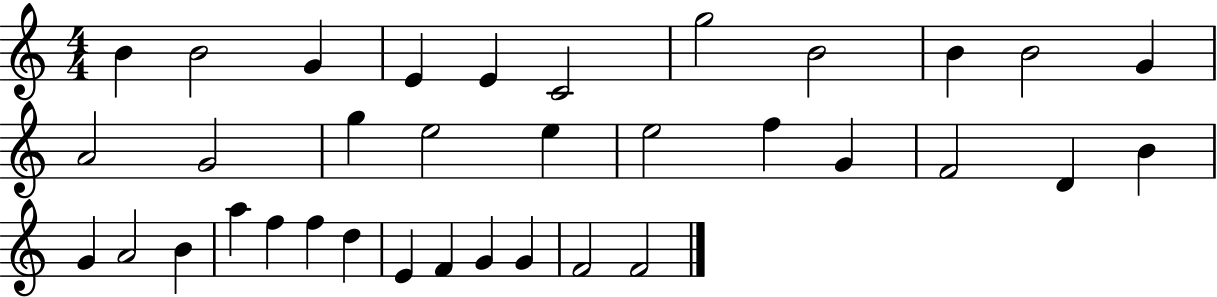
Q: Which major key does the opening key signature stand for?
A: C major